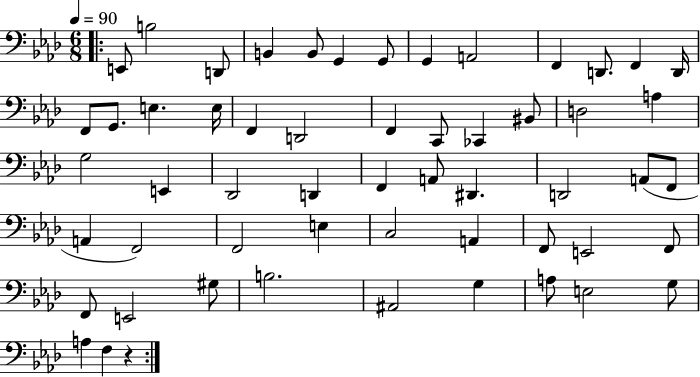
E2/e B3/h D2/e B2/q B2/e G2/q G2/e G2/q A2/h F2/q D2/e. F2/q D2/s F2/e G2/e. E3/q. E3/s F2/q D2/h F2/q C2/e Cb2/q B#2/e D3/h A3/q G3/h E2/q Db2/h D2/q F2/q A2/e D#2/q. D2/h A2/e F2/e A2/q F2/h F2/h E3/q C3/h A2/q F2/e E2/h F2/e F2/e E2/h G#3/e B3/h. A#2/h G3/q A3/e E3/h G3/e A3/q F3/q R/q